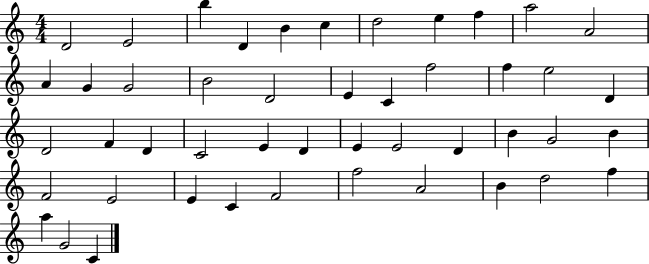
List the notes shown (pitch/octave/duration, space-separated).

D4/h E4/h B5/q D4/q B4/q C5/q D5/h E5/q F5/q A5/h A4/h A4/q G4/q G4/h B4/h D4/h E4/q C4/q F5/h F5/q E5/h D4/q D4/h F4/q D4/q C4/h E4/q D4/q E4/q E4/h D4/q B4/q G4/h B4/q F4/h E4/h E4/q C4/q F4/h F5/h A4/h B4/q D5/h F5/q A5/q G4/h C4/q